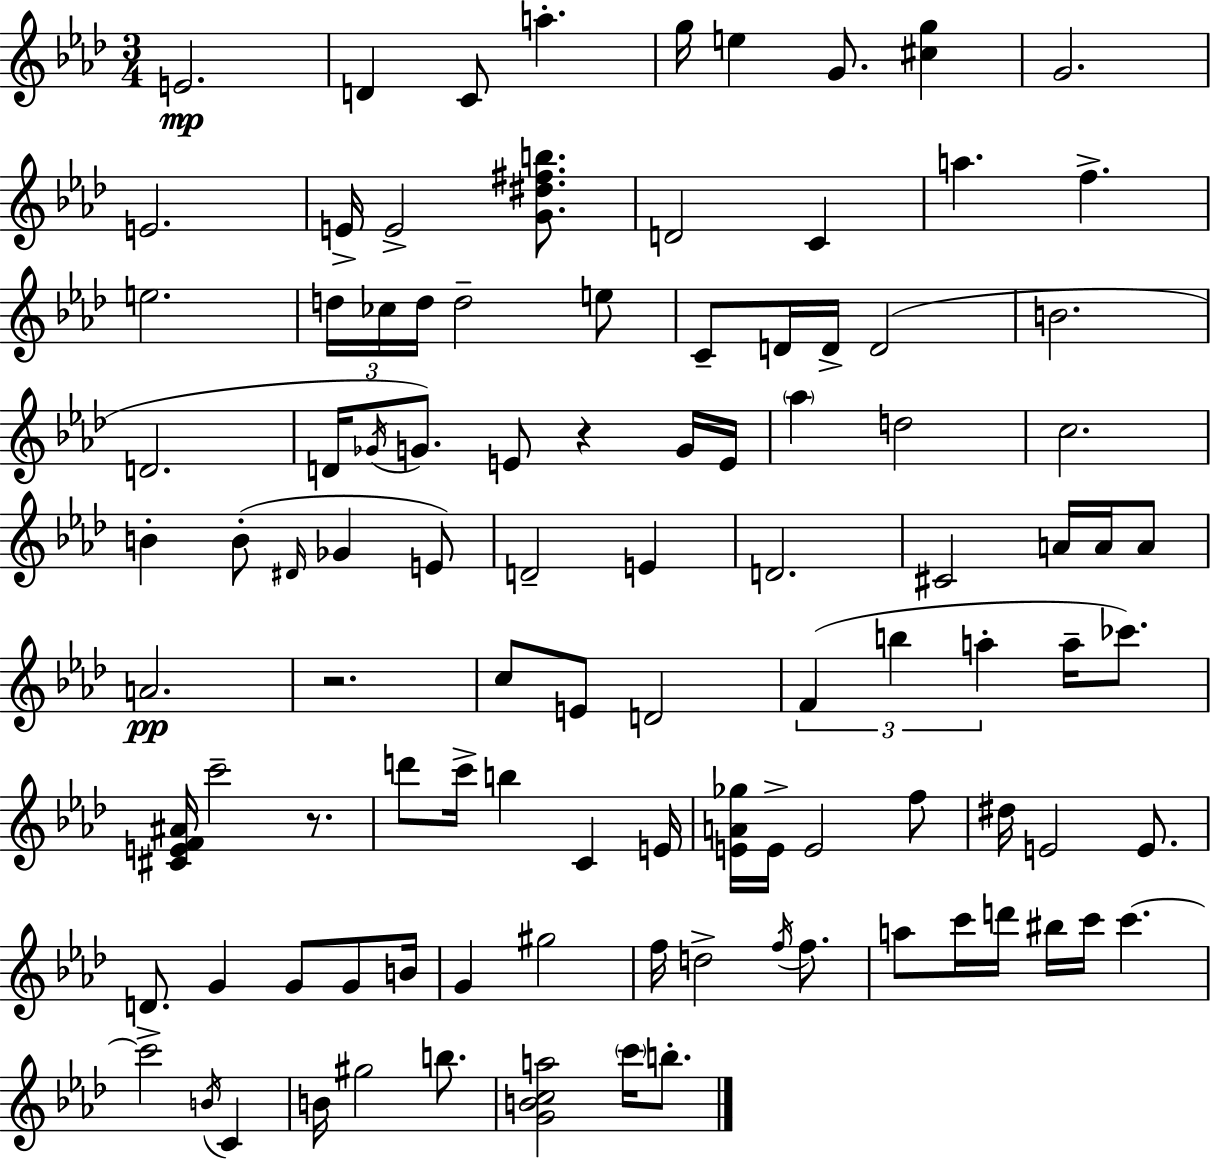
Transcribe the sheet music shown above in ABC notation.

X:1
T:
M:3/4
L:1/8
K:Ab
!mp!=E6 | =D2 C .=a3 | g/2 =e2 G3/2 [^cg]2 | G6 |
=E6 | !accent!=E/2 !accent!=E4 [G^d^f=b]3/2 | =D4 C2 | =a3 !accent!f3 |
=e6 | (3=d/2 _c/2 =d/2 !tenuto!=d4 =e | !tenuto!C =D/2 !accent!=D/2 (=D4 | =B6 |
=D6 | =D/2 {/_G/2} =G3/2) =E z2 =G/2 =E/2 | a2 =d4 | c6 |
.=B2 (.=B {^D/2} _G2 =E) | !tenuto!=D4 =E2 | =D6 | ^C4 =A/2 =A/2 =A |
!pp!=A6 | z6 | c =E =D4 | (3(F2 =b2 .=a2 !tenuto!=a/2 _c'3/2) |
[^C=EF^A]/2 !tenuto!=c'4 z3/2 | =d' !accent!c'/2 =b2 C2 =E/2 | [=E=A_g]/2 !accent!=E/2 =E4 f | ^d/2 =E4 =E3/2 |
=D3/2 G2 G G =B/2 | G2 ^g4 | f/2 !accent!=d4 {/f/2} f3/2 | =a c'/2 =d'/2 ^b/2 c'/2 c'3- |
!accent!c'4 {/=B/2} C2 | =B/2 ^g4 =b3/2 | [G=Bc=a]4 c'/2 .=b3/2 |]